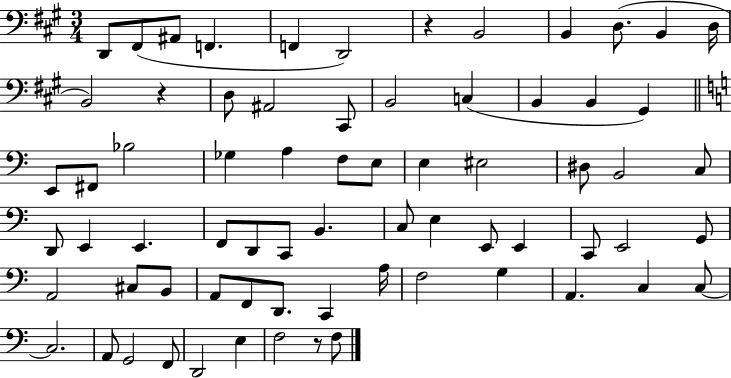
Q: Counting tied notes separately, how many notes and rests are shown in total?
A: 70